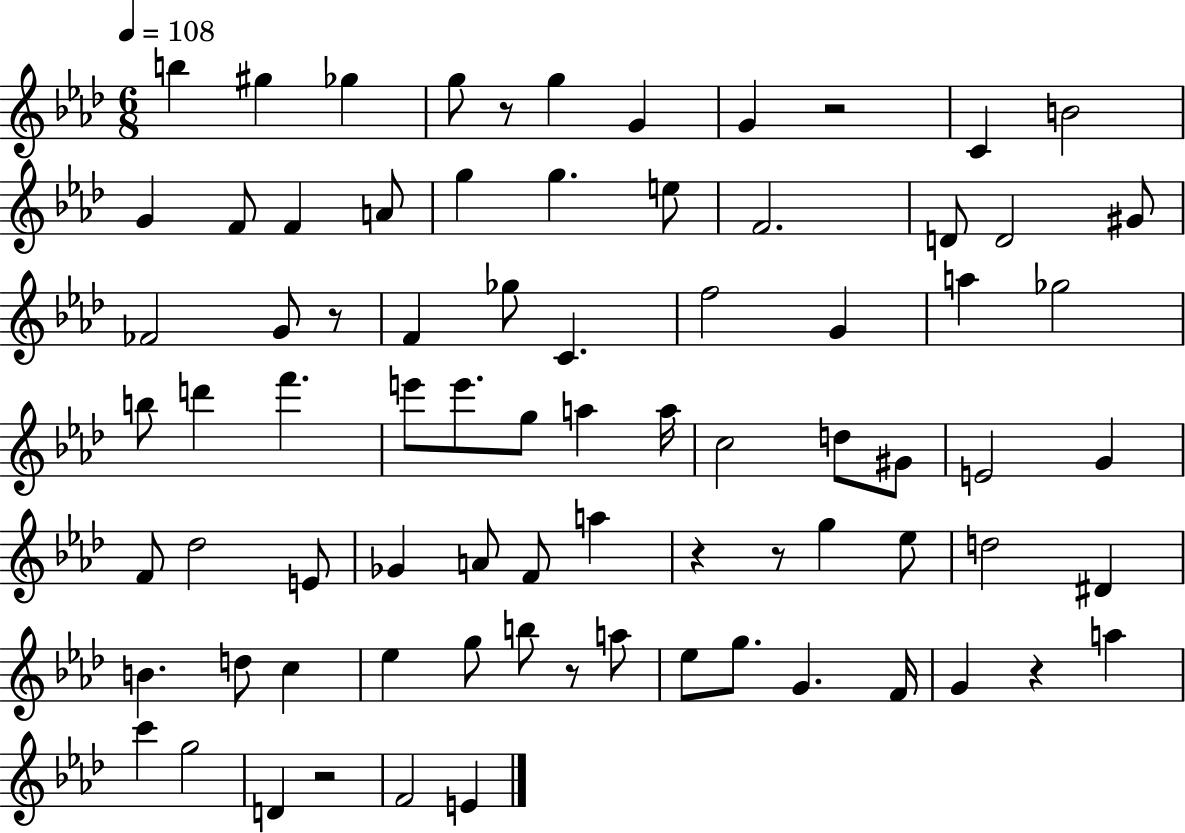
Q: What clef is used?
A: treble